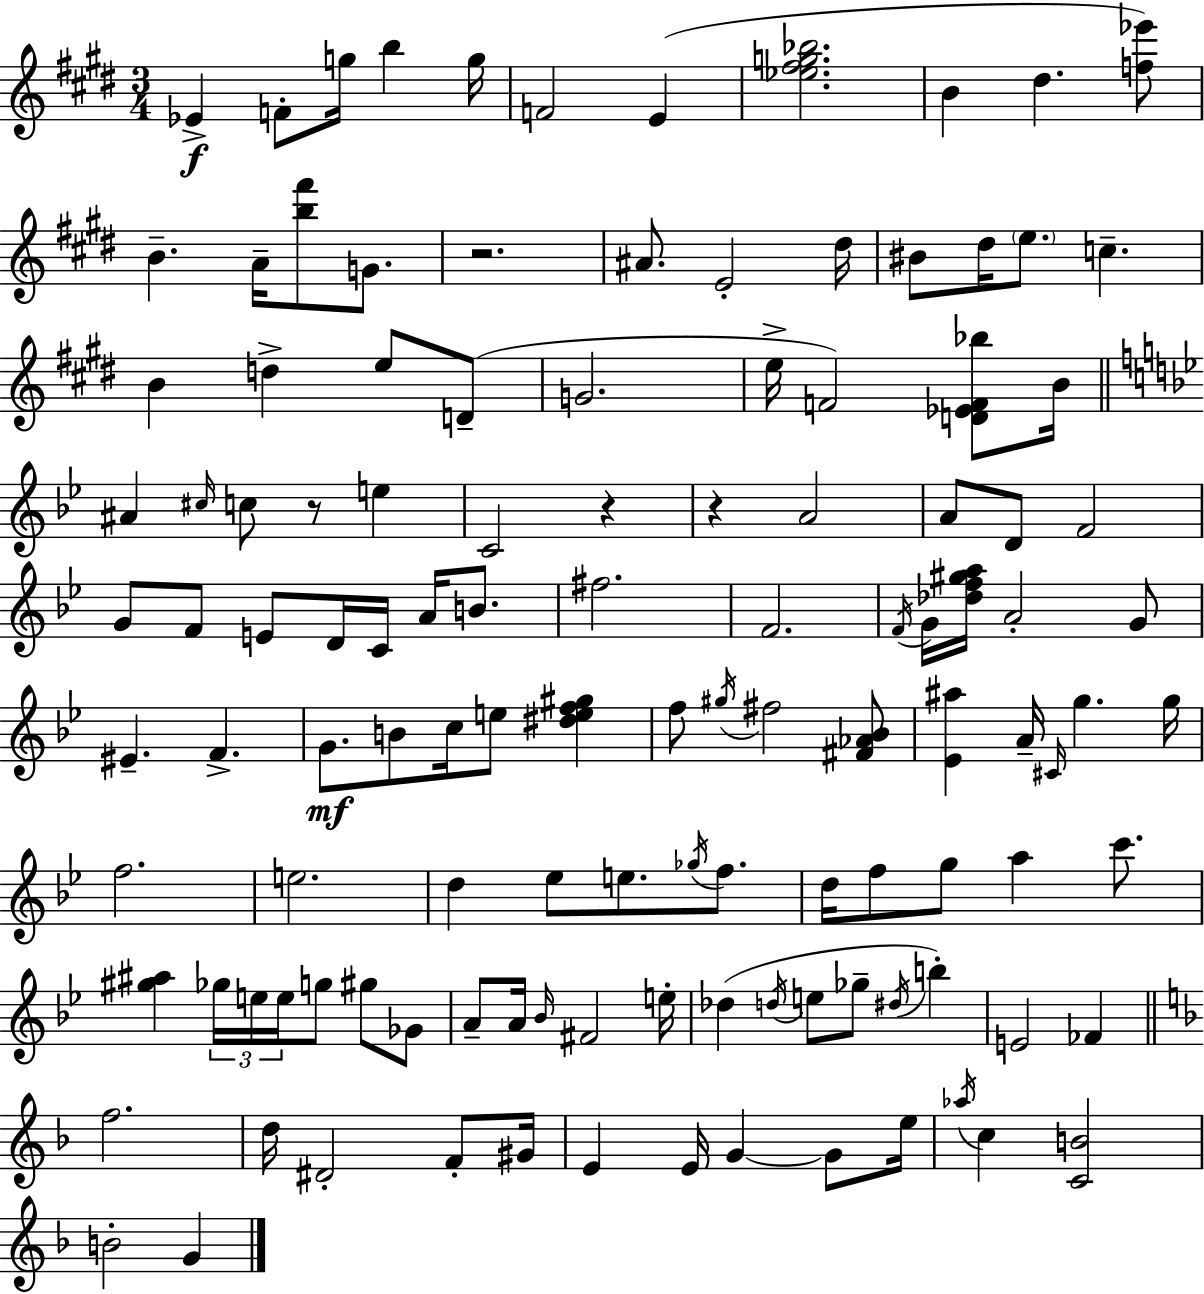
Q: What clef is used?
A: treble